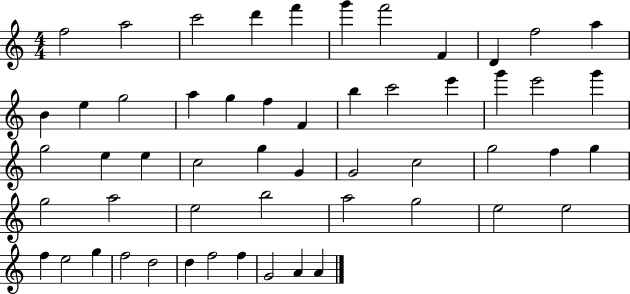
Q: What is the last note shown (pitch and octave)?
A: A4